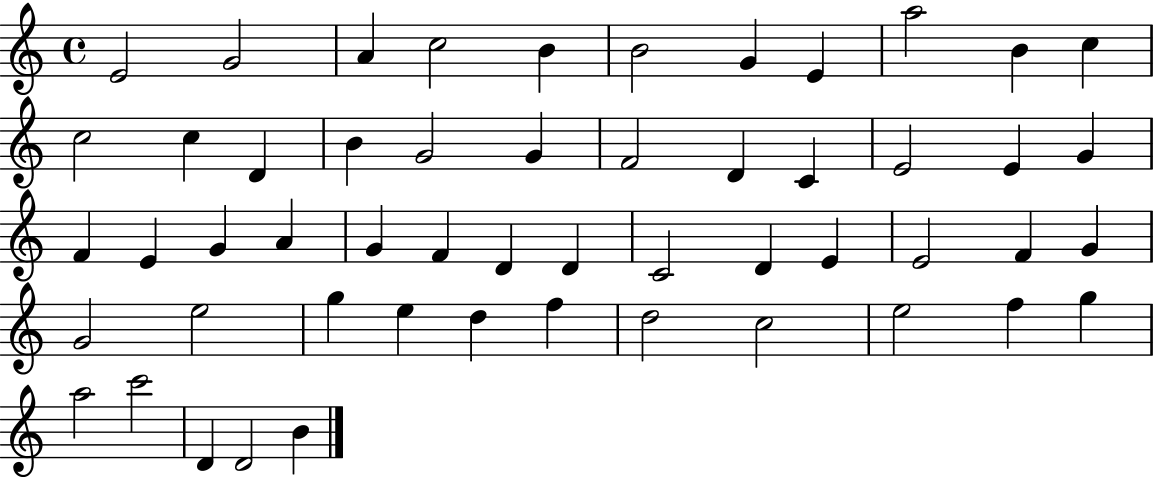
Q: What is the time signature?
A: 4/4